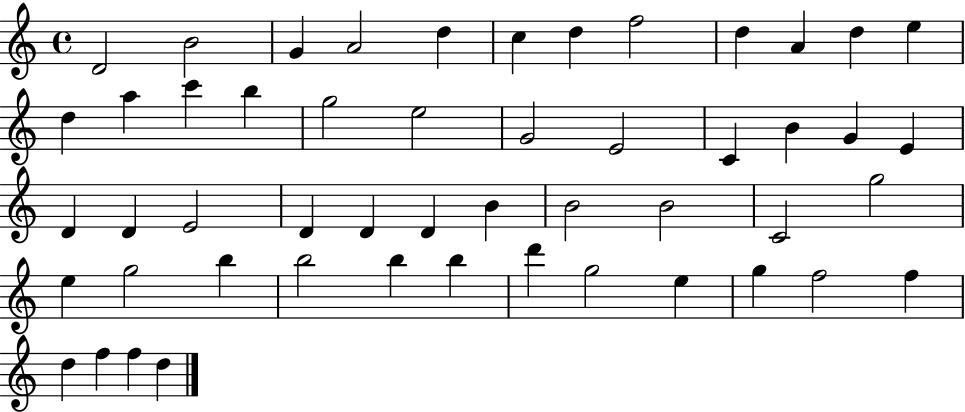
{
  \clef treble
  \time 4/4
  \defaultTimeSignature
  \key c \major
  d'2 b'2 | g'4 a'2 d''4 | c''4 d''4 f''2 | d''4 a'4 d''4 e''4 | \break d''4 a''4 c'''4 b''4 | g''2 e''2 | g'2 e'2 | c'4 b'4 g'4 e'4 | \break d'4 d'4 e'2 | d'4 d'4 d'4 b'4 | b'2 b'2 | c'2 g''2 | \break e''4 g''2 b''4 | b''2 b''4 b''4 | d'''4 g''2 e''4 | g''4 f''2 f''4 | \break d''4 f''4 f''4 d''4 | \bar "|."
}